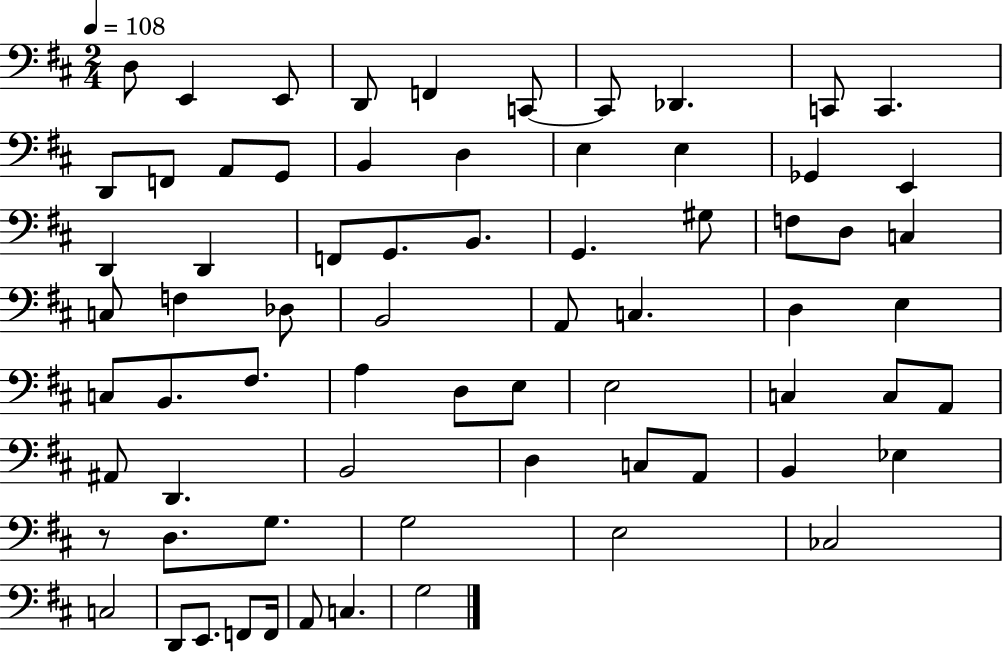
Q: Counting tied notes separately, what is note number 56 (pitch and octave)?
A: Eb3